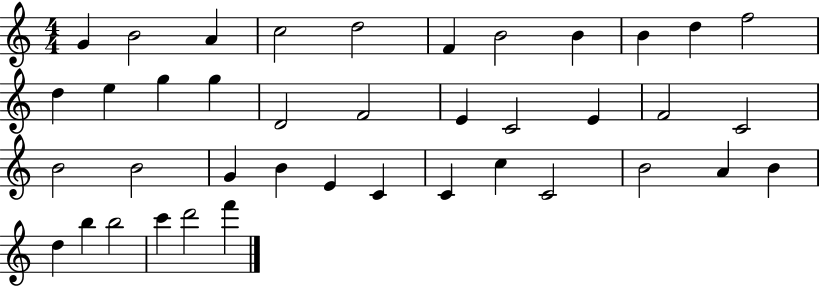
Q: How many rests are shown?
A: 0